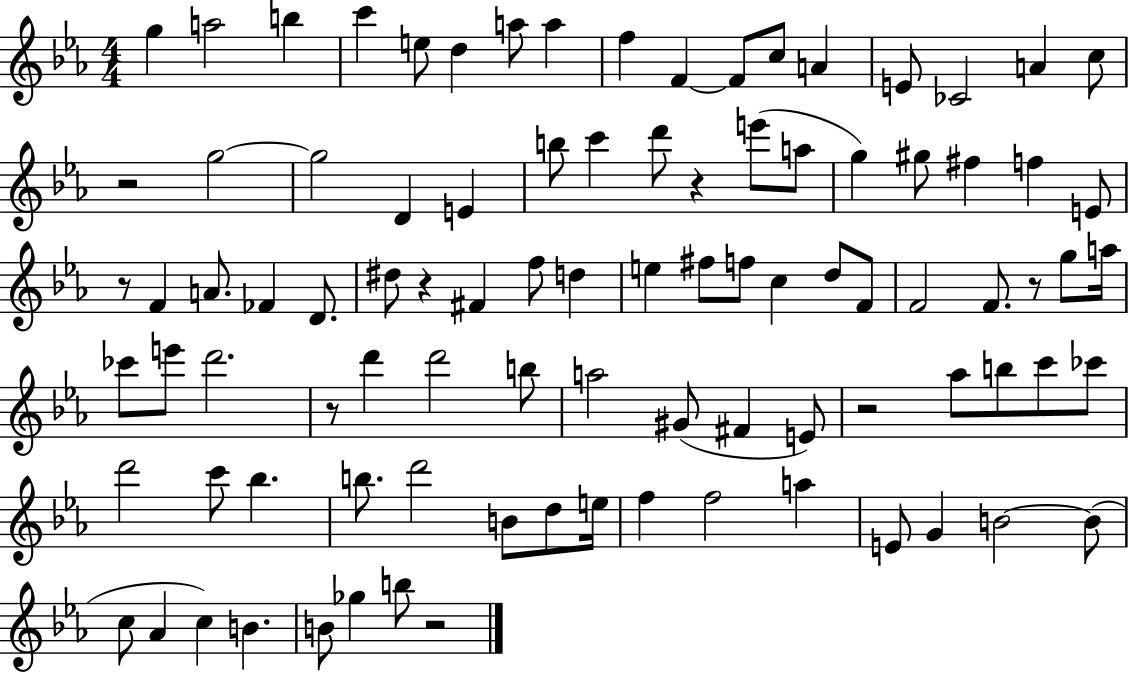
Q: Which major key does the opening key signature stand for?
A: Eb major